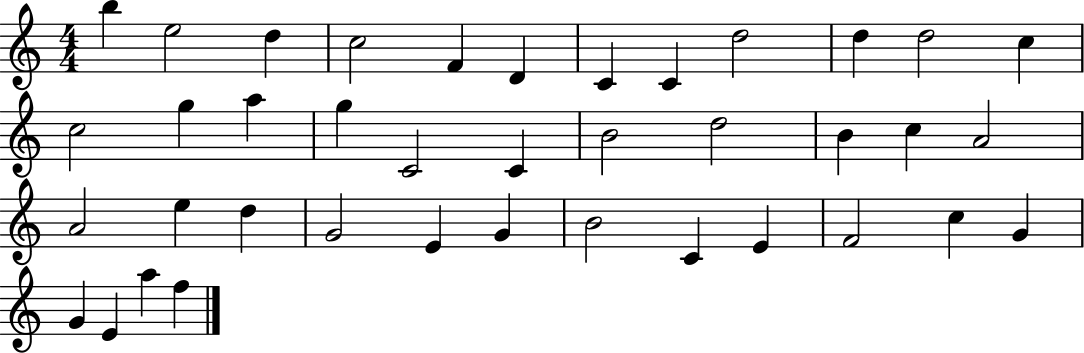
B5/q E5/h D5/q C5/h F4/q D4/q C4/q C4/q D5/h D5/q D5/h C5/q C5/h G5/q A5/q G5/q C4/h C4/q B4/h D5/h B4/q C5/q A4/h A4/h E5/q D5/q G4/h E4/q G4/q B4/h C4/q E4/q F4/h C5/q G4/q G4/q E4/q A5/q F5/q